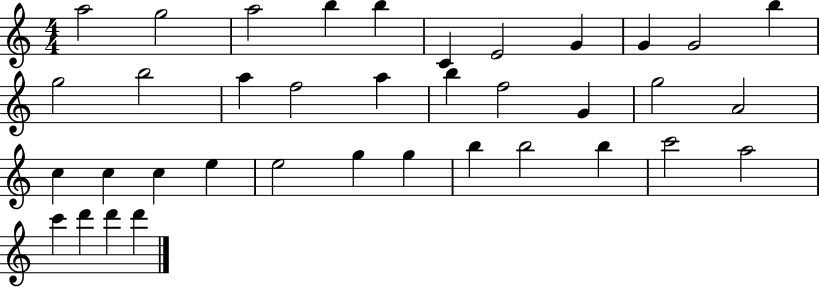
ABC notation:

X:1
T:
M:4/4
L:1/8
K:C
a4 g4 | a4 b2 b2 | C2 E4 G2 | G2 G4 b2 |
g4 b4 | a2 f4 a2 | b2 f4 G2 | g4 A4 |
c2 c2 c2 e2 | e4 g2 g2 | b2 b4 b2 | c'4 a4 |
c'2 d'2 d'2 d'2 |]